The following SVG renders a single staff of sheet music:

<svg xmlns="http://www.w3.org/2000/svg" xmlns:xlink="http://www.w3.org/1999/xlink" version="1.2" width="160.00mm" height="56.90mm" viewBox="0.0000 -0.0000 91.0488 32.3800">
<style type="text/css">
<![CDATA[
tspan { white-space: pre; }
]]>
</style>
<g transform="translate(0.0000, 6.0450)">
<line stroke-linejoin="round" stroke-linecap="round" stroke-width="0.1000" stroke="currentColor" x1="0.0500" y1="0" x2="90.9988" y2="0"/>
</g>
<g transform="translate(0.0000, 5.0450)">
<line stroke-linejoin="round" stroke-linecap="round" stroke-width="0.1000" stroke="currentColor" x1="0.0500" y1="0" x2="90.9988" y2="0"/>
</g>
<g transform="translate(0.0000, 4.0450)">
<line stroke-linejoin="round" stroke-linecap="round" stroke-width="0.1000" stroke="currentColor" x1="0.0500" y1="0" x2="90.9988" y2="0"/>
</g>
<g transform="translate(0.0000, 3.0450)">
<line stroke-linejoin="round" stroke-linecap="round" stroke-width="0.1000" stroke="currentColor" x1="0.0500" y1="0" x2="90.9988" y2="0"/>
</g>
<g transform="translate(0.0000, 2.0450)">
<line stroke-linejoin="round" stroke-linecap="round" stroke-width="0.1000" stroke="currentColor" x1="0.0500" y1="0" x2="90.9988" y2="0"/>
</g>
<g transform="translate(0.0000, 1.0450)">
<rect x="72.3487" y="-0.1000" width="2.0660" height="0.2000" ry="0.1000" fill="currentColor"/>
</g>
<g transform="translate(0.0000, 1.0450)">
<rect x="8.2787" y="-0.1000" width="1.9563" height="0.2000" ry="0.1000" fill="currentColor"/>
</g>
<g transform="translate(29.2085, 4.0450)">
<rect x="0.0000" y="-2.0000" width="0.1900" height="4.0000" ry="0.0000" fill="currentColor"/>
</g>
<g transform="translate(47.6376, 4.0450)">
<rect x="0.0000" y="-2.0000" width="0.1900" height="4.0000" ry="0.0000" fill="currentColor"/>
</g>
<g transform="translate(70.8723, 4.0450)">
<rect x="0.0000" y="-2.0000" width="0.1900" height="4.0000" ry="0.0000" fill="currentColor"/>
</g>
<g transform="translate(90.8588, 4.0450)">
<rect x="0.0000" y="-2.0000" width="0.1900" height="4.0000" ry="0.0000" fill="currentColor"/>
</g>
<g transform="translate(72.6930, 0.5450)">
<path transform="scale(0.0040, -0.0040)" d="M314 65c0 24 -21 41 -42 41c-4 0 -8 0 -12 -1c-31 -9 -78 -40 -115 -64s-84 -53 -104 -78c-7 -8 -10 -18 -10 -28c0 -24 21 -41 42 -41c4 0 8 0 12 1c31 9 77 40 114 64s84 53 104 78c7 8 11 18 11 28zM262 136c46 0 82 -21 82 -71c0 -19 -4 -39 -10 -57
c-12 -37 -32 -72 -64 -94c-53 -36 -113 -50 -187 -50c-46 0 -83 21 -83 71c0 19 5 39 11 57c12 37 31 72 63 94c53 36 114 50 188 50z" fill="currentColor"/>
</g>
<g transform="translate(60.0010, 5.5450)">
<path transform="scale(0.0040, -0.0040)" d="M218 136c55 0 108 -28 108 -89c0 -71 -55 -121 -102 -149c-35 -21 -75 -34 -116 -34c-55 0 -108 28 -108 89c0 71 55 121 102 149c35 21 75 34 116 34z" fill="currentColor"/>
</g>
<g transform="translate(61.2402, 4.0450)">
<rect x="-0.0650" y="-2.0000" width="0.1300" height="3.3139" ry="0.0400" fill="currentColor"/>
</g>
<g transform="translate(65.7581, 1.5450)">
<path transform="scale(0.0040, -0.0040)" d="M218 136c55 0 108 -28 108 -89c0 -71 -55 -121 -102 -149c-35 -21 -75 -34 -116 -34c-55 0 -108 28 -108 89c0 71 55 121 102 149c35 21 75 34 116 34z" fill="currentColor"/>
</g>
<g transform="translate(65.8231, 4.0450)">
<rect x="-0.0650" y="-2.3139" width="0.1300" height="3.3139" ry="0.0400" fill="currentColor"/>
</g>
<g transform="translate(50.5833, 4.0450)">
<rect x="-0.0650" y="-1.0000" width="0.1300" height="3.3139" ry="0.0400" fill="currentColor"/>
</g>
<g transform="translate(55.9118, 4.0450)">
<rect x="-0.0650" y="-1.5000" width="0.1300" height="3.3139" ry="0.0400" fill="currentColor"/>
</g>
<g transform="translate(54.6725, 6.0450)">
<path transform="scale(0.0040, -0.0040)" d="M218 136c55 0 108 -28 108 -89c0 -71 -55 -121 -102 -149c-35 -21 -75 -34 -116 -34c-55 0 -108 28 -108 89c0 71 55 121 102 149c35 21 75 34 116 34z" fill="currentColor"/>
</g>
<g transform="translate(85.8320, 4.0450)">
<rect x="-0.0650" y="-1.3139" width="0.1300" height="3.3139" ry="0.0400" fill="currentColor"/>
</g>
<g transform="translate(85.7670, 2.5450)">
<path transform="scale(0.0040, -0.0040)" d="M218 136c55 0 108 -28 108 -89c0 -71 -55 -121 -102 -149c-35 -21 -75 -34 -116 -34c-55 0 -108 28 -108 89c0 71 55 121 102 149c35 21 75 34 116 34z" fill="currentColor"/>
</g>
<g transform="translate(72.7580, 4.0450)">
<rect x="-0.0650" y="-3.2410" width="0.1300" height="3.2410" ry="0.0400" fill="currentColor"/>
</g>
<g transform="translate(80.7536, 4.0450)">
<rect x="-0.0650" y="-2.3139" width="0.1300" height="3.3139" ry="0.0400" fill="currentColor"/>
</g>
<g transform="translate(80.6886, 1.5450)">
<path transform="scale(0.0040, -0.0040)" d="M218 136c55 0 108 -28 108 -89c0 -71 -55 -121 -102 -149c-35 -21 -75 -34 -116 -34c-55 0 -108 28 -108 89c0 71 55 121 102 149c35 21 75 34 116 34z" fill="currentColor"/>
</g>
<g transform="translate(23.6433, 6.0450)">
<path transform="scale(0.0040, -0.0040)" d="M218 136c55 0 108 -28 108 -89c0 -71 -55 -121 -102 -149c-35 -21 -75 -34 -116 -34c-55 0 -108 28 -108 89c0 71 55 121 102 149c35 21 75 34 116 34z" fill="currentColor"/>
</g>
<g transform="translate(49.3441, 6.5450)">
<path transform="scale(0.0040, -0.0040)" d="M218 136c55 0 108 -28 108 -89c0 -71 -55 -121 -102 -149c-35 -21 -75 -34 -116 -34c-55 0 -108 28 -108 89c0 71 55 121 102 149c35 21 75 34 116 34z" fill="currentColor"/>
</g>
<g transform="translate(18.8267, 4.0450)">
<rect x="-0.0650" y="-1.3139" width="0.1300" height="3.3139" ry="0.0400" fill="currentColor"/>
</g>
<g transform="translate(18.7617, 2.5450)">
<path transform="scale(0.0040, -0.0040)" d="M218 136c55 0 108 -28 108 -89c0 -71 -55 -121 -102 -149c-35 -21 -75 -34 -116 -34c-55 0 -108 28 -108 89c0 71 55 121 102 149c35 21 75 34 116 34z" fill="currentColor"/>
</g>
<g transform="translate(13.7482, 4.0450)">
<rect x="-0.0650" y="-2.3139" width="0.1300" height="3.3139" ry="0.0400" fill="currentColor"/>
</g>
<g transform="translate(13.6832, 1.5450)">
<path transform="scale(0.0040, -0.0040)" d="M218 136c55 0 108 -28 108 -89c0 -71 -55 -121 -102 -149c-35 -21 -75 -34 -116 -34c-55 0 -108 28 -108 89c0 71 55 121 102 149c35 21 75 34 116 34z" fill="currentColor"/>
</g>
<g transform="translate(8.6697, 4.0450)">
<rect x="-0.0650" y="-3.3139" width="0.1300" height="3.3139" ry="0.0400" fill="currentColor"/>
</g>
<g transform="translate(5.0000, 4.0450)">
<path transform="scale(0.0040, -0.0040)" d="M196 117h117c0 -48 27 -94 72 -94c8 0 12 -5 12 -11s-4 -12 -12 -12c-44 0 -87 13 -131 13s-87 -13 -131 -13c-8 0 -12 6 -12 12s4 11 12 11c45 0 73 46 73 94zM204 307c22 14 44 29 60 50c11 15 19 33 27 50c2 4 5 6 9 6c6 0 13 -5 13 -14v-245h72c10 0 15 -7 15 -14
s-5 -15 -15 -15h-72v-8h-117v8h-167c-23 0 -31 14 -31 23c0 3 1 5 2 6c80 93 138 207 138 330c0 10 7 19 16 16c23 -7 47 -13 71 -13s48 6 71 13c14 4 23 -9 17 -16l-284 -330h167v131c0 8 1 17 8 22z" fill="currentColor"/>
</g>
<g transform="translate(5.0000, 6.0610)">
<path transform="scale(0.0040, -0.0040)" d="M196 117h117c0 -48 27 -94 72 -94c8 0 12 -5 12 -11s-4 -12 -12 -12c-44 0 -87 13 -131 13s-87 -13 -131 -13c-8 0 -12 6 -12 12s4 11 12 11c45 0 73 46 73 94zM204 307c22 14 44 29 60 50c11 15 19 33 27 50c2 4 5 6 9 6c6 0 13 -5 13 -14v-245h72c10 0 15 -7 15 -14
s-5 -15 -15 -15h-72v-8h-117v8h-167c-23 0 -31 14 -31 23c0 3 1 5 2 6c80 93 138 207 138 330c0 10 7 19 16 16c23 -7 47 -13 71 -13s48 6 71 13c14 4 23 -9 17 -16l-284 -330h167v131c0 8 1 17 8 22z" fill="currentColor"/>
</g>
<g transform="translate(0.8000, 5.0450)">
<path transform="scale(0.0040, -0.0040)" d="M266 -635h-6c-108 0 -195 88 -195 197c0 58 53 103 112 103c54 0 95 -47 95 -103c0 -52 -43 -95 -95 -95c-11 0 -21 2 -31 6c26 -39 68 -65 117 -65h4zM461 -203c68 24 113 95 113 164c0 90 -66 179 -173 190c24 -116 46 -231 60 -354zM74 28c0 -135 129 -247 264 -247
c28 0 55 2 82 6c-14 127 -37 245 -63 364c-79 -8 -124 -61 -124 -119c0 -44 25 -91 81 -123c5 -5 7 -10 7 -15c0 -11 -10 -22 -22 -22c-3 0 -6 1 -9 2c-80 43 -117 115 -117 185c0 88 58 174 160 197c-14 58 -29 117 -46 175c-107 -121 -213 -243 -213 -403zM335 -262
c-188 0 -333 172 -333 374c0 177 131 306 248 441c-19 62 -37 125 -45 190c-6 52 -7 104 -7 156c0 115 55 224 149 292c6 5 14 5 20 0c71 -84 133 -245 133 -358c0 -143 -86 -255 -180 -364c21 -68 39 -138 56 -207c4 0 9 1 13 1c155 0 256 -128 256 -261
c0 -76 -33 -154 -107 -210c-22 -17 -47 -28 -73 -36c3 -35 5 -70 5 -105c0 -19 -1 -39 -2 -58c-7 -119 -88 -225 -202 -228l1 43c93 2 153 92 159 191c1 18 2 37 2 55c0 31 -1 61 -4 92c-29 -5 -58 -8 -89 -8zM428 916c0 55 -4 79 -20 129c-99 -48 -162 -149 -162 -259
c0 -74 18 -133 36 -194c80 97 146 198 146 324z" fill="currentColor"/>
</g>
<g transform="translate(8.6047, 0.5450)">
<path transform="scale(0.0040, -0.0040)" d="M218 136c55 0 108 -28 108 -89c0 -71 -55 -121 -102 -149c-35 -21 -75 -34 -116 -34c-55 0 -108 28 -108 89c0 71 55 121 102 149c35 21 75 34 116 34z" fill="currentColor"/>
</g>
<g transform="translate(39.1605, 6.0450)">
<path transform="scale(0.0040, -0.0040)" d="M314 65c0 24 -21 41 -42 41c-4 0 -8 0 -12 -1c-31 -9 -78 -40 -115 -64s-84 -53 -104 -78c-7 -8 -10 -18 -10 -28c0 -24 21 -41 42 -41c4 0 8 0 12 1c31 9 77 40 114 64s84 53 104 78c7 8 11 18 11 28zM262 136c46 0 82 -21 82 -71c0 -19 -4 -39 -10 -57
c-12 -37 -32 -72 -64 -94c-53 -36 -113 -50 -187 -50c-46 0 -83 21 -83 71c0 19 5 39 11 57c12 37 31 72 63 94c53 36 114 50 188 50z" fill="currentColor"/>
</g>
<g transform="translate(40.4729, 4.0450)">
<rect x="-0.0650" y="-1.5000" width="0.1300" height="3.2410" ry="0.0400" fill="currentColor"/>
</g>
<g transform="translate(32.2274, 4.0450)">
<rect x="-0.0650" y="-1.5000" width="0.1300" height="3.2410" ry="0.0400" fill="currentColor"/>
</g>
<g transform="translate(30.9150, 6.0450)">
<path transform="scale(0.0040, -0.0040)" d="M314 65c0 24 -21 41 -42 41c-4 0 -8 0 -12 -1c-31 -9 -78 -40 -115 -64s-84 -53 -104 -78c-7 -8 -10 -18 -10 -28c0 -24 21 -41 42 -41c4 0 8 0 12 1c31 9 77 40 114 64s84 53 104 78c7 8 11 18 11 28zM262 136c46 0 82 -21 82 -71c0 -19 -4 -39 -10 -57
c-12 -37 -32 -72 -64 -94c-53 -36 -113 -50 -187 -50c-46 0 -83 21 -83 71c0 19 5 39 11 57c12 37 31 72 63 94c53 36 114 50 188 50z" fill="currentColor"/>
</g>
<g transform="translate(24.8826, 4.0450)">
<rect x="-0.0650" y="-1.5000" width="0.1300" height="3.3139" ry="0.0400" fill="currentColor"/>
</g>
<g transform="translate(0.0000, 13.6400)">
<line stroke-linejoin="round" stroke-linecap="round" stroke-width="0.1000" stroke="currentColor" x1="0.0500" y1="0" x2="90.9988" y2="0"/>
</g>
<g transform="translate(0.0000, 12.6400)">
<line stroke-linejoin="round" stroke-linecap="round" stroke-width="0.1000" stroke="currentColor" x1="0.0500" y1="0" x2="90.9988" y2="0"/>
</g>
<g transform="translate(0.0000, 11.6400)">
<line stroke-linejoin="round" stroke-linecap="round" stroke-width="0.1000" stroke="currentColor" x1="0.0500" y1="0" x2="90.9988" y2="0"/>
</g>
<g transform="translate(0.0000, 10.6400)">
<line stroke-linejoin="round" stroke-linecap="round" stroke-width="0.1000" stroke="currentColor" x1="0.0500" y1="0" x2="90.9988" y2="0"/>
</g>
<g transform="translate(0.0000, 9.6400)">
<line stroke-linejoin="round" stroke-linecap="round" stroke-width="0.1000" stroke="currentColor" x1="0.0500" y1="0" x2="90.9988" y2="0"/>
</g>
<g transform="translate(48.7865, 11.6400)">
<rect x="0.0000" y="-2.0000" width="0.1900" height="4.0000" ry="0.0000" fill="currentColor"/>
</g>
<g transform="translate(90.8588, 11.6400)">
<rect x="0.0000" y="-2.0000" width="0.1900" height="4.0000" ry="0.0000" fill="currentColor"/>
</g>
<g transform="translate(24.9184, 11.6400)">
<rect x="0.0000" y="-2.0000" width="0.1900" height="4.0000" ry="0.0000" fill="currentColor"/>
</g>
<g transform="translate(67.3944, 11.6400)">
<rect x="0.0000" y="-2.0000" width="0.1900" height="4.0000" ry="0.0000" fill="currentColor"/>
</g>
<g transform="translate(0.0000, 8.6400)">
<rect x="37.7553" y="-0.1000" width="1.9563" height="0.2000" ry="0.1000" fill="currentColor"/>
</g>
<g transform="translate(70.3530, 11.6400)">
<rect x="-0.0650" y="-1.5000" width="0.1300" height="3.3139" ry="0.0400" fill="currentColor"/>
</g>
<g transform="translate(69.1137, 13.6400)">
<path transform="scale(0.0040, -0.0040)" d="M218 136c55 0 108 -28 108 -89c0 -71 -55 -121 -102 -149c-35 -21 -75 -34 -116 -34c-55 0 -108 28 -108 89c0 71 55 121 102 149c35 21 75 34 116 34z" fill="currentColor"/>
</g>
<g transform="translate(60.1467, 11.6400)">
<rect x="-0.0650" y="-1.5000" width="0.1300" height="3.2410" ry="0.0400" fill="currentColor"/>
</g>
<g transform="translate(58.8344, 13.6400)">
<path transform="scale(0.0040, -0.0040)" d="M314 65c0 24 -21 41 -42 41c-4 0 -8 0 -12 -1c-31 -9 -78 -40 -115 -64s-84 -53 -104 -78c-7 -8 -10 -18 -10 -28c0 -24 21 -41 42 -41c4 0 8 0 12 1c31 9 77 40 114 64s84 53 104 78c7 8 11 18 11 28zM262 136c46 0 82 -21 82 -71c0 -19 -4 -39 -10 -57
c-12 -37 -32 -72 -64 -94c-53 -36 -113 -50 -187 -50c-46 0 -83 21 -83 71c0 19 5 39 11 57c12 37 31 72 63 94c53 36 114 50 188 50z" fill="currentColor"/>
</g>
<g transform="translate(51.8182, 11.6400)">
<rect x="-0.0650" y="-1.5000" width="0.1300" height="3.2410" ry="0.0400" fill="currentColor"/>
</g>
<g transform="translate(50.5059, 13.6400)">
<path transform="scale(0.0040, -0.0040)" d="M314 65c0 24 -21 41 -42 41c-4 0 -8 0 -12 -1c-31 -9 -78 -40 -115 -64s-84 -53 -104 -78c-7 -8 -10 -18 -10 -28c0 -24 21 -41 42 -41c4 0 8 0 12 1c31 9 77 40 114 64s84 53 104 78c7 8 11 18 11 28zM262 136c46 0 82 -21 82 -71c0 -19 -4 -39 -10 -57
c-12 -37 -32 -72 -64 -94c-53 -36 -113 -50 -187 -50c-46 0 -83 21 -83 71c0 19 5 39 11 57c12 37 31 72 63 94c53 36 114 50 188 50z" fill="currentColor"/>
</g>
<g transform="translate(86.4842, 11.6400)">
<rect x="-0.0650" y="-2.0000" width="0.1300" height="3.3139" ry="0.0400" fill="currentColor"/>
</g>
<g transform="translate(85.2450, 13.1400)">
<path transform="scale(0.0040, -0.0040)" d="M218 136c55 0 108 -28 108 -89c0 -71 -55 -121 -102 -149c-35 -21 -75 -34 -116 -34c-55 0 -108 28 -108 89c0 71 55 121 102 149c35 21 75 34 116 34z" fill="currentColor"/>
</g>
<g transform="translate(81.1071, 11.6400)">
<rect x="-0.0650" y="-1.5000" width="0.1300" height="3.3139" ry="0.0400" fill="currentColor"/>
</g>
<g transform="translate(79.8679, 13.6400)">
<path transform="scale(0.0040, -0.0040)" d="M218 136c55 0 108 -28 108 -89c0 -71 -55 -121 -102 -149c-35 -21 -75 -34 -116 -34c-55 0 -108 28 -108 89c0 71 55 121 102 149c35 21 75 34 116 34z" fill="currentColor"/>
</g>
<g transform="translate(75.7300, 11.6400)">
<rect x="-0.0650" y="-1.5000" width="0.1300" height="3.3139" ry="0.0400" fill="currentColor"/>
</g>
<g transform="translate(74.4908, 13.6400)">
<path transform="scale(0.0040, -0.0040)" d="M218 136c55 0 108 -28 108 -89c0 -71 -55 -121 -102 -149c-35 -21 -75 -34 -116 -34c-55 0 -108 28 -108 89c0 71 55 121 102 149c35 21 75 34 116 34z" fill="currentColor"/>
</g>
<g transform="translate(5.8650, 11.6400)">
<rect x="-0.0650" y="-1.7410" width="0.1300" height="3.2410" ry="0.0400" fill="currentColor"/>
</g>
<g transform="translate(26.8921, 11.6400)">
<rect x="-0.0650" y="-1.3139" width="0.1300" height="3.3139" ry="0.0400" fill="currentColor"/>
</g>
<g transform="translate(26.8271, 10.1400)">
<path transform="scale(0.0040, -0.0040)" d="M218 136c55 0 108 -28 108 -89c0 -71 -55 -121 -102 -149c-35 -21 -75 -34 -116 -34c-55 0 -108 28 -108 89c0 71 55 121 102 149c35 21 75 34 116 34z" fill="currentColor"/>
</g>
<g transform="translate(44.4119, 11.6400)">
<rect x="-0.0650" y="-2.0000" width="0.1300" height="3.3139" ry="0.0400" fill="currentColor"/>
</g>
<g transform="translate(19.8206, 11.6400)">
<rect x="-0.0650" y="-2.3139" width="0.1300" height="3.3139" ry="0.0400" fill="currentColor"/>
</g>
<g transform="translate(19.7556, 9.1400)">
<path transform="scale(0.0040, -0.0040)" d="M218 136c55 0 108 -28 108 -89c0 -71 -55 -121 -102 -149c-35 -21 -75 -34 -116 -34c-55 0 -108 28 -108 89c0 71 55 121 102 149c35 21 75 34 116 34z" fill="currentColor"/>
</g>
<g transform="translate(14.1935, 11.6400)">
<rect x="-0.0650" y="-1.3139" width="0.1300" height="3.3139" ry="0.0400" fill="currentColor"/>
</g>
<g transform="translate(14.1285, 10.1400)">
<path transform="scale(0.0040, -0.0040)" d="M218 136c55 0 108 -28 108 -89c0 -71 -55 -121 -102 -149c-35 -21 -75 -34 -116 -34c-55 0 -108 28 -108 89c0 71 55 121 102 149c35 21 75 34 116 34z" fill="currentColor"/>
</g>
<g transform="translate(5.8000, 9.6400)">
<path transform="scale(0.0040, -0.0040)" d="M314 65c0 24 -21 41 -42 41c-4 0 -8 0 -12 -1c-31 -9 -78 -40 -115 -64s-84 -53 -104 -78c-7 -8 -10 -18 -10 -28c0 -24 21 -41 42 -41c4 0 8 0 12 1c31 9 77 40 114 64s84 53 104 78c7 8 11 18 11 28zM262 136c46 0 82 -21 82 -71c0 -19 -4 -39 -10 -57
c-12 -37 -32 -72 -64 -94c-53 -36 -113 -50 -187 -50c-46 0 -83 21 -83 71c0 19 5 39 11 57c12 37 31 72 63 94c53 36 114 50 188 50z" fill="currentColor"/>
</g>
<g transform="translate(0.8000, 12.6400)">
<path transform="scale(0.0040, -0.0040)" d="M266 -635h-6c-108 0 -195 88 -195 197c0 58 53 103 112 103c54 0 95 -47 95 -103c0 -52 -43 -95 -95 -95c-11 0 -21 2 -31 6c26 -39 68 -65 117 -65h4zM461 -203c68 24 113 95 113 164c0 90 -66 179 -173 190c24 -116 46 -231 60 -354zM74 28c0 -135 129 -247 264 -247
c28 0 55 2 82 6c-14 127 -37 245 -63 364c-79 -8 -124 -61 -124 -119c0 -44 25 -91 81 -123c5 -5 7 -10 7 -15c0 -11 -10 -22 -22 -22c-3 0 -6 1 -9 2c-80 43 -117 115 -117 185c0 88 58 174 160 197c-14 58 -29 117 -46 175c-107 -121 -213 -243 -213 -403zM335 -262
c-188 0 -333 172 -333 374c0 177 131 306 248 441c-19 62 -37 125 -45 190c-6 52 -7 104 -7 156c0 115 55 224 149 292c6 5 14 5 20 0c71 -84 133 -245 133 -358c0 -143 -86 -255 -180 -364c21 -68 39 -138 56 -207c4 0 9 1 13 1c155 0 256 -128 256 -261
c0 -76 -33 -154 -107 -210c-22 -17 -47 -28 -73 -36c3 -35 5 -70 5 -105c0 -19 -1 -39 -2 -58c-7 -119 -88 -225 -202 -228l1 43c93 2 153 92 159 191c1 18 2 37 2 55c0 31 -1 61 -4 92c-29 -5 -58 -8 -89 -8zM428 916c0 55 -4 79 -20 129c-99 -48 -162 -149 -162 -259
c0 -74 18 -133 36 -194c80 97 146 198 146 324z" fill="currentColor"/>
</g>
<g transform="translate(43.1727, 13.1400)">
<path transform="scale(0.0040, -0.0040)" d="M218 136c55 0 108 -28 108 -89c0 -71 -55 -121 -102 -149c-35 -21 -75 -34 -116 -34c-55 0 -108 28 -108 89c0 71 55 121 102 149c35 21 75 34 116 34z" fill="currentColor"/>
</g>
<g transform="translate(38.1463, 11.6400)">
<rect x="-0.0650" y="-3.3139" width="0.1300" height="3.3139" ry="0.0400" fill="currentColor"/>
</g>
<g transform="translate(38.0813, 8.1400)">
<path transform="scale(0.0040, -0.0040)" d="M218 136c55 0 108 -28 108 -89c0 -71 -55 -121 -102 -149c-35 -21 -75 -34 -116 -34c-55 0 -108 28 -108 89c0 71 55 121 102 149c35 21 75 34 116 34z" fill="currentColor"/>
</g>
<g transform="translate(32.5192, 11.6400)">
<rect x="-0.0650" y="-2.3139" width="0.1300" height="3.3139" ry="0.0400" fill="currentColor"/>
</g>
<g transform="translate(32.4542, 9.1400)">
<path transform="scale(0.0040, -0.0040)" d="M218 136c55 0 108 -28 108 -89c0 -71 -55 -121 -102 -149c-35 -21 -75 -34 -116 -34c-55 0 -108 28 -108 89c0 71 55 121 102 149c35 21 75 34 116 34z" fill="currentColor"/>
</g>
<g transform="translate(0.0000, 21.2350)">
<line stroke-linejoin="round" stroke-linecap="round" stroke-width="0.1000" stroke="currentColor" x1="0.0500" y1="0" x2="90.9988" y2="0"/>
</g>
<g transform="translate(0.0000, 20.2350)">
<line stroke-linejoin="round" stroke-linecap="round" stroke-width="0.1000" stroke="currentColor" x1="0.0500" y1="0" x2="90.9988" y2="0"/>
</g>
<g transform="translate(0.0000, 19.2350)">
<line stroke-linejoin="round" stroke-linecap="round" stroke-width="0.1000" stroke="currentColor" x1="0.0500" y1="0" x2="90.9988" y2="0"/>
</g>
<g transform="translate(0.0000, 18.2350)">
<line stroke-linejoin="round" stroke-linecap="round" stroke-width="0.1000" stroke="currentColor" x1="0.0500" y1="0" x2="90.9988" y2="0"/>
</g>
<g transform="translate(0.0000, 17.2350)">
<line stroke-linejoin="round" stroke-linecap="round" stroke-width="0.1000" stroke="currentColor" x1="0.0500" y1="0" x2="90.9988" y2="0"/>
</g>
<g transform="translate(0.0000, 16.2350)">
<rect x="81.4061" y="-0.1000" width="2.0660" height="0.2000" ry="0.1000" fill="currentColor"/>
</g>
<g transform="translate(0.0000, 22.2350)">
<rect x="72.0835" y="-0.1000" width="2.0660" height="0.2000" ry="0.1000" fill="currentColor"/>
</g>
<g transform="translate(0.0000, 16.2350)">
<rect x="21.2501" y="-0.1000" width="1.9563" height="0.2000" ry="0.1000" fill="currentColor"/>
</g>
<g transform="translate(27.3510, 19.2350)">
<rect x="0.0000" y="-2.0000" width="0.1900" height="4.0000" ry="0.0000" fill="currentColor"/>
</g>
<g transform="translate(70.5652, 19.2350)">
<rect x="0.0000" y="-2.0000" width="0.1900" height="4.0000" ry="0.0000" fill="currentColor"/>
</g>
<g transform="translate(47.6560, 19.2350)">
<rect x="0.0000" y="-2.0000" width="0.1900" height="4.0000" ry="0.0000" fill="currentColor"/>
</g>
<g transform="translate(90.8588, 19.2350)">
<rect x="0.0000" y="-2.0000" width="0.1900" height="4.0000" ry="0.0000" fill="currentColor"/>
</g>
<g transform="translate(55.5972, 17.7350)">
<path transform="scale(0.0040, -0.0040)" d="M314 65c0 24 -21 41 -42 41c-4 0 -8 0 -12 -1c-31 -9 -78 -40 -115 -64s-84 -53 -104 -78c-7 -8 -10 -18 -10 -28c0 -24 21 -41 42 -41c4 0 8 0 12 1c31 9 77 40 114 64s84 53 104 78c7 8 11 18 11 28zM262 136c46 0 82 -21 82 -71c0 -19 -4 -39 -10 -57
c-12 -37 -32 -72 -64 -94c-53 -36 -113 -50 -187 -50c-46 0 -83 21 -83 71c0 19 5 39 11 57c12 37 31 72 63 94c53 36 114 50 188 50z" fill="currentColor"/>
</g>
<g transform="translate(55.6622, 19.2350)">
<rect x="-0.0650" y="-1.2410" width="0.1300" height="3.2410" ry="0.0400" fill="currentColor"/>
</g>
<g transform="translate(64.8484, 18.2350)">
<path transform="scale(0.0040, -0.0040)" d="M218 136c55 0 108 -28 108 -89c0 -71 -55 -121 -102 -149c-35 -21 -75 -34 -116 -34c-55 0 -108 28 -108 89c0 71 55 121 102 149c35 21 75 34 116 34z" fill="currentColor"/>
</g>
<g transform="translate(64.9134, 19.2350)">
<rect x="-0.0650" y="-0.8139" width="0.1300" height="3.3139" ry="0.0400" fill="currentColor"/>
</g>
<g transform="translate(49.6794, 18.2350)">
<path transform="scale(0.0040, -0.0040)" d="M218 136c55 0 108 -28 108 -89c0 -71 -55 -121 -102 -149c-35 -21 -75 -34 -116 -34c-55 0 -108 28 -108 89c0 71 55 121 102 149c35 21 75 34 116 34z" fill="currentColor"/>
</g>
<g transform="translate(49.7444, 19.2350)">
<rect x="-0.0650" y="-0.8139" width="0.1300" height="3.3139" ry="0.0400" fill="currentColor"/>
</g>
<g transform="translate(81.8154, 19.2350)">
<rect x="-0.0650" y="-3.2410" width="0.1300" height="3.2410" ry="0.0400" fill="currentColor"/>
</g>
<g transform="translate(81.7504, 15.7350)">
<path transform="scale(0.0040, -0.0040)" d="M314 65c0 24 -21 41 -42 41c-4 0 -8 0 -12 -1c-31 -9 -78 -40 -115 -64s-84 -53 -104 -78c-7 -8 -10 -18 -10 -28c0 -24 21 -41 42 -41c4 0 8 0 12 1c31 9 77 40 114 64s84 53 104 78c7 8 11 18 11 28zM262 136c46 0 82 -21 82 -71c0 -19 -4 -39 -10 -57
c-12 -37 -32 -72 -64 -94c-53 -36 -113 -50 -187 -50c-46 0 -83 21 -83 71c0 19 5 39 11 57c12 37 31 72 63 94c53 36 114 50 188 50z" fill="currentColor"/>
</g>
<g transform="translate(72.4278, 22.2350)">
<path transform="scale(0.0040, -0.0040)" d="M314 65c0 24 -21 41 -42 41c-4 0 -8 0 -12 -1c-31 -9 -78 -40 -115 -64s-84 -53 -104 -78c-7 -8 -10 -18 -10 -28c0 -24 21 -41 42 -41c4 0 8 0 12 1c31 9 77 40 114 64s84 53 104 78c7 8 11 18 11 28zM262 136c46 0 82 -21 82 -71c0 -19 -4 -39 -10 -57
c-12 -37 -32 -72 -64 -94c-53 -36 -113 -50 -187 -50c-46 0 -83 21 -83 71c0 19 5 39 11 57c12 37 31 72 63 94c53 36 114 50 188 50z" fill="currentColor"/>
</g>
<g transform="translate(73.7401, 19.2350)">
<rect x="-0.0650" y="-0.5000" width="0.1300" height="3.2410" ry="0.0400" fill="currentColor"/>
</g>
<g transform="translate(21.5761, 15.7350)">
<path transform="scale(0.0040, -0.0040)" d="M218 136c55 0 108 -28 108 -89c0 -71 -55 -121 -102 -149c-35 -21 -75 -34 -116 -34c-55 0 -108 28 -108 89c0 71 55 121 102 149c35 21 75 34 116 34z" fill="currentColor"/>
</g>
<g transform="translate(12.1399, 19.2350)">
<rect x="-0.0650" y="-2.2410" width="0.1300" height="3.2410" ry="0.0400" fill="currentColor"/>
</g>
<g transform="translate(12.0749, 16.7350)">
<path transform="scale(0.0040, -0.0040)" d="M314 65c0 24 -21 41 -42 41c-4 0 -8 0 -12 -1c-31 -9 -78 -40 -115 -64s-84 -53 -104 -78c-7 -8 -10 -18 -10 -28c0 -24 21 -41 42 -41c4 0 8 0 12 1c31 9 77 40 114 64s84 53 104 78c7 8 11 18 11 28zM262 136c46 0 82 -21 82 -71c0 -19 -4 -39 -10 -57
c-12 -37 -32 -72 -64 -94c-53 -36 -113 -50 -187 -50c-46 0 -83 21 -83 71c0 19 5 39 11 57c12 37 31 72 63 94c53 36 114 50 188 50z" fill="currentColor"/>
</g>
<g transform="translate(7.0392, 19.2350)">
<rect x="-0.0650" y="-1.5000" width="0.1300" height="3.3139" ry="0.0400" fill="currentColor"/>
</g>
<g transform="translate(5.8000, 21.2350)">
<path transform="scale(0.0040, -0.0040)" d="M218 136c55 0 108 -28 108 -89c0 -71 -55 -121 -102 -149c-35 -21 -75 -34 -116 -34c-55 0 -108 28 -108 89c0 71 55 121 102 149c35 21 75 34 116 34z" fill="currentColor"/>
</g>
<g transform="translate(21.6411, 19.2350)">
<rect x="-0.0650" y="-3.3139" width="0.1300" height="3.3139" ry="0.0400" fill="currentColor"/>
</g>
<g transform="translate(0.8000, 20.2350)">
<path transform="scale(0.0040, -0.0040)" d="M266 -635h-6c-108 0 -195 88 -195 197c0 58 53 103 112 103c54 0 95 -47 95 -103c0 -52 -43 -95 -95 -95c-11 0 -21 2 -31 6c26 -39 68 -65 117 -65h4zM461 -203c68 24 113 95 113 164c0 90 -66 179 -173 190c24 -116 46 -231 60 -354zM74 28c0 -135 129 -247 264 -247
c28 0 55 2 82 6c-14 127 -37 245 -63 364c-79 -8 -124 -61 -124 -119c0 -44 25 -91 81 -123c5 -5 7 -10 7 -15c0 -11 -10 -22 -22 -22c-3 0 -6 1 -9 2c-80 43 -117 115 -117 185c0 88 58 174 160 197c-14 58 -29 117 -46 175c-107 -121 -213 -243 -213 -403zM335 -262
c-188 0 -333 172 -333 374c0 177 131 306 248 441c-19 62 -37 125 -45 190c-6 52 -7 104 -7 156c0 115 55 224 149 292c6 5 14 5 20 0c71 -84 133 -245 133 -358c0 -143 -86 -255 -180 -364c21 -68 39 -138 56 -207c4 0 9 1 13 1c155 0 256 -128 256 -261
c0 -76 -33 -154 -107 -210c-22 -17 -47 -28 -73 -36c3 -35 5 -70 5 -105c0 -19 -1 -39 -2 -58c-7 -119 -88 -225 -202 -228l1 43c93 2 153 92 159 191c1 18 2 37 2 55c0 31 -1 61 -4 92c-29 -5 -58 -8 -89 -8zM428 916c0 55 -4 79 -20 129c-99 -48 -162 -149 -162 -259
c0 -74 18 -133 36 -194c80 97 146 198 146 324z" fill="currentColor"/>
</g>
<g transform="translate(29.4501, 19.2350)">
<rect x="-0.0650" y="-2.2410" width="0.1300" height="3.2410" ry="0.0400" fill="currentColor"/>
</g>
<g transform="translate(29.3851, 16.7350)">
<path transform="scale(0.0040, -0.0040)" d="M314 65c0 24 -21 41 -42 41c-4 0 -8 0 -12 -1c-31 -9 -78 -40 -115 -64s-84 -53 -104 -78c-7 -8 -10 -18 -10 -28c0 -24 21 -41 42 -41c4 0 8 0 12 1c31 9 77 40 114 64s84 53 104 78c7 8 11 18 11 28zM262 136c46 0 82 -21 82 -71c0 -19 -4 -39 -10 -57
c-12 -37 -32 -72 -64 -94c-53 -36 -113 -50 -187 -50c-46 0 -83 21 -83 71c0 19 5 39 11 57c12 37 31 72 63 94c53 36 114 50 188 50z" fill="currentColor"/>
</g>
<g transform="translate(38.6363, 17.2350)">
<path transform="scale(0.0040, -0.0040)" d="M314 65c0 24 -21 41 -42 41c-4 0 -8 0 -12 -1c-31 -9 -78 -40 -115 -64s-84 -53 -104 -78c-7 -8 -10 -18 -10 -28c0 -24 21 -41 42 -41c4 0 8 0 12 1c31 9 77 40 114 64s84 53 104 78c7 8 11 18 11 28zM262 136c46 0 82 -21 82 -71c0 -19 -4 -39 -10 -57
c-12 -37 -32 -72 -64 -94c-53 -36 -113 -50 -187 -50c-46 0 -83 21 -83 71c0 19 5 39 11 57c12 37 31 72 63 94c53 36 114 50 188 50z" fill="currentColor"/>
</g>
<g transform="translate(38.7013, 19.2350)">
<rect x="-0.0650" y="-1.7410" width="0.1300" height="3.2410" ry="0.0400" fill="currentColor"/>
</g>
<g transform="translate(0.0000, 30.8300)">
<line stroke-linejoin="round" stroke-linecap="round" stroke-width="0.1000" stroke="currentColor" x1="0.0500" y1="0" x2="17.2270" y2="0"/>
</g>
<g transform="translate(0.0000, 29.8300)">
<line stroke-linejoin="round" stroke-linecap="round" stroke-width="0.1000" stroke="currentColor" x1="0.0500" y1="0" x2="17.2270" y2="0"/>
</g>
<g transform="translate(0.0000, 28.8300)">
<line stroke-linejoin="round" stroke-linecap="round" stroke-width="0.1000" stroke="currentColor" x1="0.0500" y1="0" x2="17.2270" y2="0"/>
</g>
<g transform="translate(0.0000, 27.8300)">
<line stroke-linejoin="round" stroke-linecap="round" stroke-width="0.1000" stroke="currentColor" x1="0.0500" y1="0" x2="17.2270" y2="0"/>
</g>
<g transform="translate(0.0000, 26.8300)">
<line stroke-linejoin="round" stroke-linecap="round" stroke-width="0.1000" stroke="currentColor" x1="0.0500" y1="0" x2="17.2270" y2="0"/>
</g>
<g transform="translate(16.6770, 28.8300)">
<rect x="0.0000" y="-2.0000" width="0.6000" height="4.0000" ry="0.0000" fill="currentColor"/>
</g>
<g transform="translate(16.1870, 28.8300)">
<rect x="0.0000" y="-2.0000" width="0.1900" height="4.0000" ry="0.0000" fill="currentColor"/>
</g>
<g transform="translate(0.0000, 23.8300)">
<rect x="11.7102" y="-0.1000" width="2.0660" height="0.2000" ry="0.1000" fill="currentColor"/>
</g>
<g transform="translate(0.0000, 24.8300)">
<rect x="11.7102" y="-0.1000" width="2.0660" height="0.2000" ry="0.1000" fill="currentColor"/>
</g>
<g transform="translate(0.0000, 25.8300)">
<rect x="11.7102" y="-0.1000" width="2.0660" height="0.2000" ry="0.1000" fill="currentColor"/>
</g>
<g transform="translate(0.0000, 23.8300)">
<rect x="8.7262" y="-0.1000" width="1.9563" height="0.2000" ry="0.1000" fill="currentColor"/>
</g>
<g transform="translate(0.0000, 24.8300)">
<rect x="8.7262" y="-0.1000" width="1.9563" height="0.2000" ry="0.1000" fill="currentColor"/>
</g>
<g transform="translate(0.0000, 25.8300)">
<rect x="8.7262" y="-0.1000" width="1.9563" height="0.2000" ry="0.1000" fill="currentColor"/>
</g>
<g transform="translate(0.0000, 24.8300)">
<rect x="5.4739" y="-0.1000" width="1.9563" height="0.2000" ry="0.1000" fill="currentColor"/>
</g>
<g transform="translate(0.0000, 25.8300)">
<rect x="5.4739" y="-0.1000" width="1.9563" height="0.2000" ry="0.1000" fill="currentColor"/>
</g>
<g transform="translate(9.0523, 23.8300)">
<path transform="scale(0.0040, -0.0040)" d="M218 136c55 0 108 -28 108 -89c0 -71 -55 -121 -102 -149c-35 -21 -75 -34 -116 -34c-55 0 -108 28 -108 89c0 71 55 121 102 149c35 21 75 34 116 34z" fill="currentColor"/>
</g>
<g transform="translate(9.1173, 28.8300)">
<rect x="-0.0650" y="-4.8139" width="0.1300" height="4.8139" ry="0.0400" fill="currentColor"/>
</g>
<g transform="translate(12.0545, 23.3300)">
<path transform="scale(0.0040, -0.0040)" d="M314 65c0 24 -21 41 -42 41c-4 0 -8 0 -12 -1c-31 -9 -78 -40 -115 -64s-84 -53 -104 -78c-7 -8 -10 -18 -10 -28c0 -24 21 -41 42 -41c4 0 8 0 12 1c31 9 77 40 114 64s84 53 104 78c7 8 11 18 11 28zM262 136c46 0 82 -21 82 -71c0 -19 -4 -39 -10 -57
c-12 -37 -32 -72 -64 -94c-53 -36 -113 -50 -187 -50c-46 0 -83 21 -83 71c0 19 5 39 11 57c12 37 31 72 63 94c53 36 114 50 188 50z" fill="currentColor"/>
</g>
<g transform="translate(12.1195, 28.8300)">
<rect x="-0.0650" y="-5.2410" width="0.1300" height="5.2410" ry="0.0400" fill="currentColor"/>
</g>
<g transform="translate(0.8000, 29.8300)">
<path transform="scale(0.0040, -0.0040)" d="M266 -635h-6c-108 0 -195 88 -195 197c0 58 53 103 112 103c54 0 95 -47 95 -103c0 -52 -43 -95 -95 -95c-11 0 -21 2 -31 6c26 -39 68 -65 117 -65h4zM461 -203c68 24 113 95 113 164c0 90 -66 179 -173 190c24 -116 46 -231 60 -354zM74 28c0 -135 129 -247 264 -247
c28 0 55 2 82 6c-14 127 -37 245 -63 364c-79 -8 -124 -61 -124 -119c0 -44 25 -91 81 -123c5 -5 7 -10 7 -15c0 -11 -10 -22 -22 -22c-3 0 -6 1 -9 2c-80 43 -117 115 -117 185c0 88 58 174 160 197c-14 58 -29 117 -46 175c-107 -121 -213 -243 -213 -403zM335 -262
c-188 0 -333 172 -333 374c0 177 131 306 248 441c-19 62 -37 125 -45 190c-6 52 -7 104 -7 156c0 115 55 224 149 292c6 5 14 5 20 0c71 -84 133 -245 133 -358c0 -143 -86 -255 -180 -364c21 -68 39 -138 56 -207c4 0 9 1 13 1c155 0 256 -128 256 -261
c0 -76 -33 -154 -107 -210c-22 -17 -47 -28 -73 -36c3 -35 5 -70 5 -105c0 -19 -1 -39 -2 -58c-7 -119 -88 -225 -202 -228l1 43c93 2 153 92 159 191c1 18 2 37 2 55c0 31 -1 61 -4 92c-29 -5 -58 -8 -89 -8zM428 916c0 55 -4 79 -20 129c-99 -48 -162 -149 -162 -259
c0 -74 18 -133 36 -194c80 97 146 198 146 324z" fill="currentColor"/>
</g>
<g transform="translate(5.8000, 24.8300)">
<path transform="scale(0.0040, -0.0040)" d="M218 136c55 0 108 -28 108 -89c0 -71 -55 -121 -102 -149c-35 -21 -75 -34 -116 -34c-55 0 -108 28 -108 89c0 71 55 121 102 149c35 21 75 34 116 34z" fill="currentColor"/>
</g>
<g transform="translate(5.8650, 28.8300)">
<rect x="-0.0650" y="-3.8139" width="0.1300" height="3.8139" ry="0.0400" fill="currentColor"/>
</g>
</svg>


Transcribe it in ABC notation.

X:1
T:
M:4/4
L:1/8
K:C
b2 g2 e2 E2 | E4 E4 | D2 E2 F2 g2 | b4 g2 e2 |
f4 e2 g2 | e2 g2 b2 F2 | E4 E4 | E2 E2 E2 F2 |
E2 g4 b2 | g4 f4 | d2 e4 d2 | C4 b4 |
c'2 e'2 f'4 |]